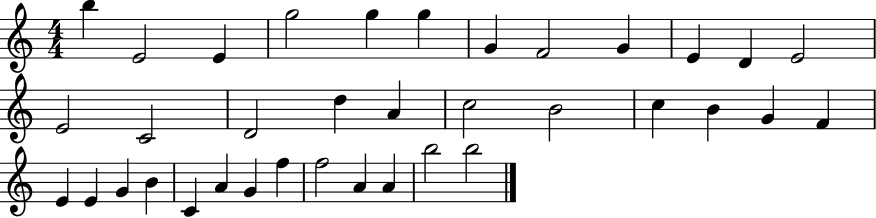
{
  \clef treble
  \numericTimeSignature
  \time 4/4
  \key c \major
  b''4 e'2 e'4 | g''2 g''4 g''4 | g'4 f'2 g'4 | e'4 d'4 e'2 | \break e'2 c'2 | d'2 d''4 a'4 | c''2 b'2 | c''4 b'4 g'4 f'4 | \break e'4 e'4 g'4 b'4 | c'4 a'4 g'4 f''4 | f''2 a'4 a'4 | b''2 b''2 | \break \bar "|."
}